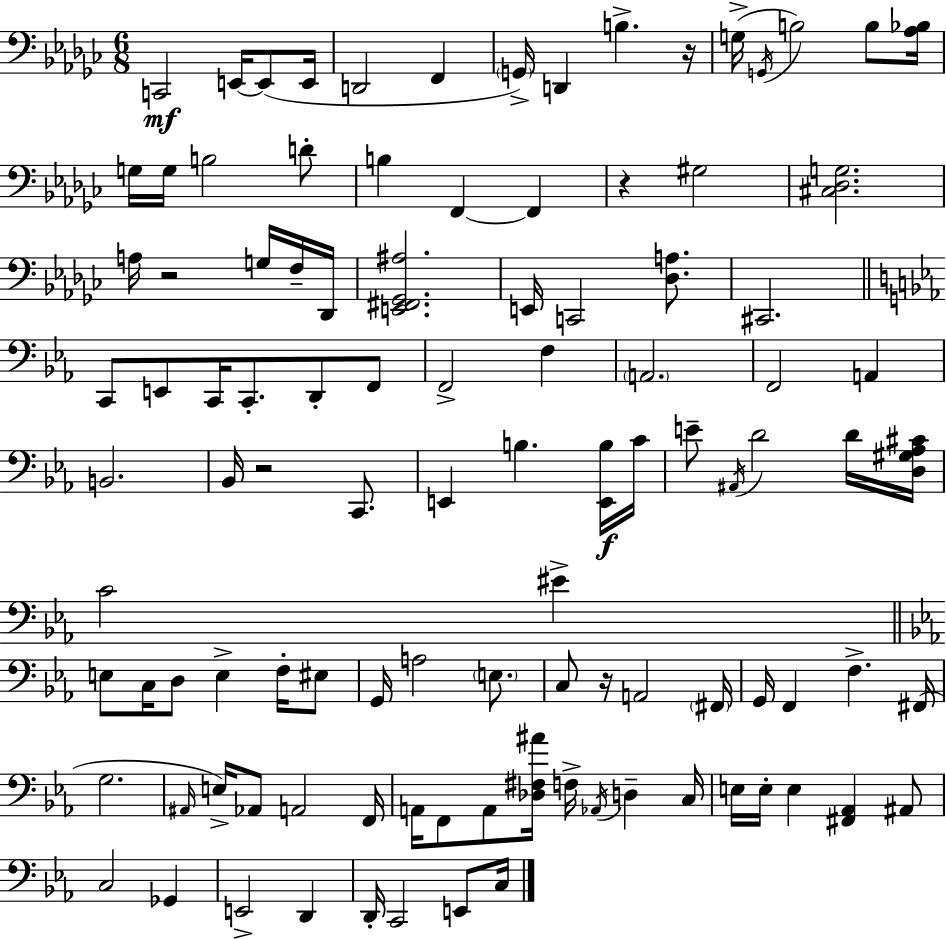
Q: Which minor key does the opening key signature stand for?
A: Eb minor